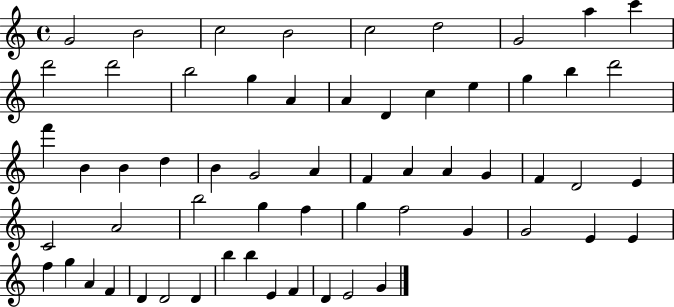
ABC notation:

X:1
T:
M:C
L:1/8
K:C
G4 B4 | c4 B4 | c4 d4 | G4 a2 c'2 |
d'4 d'4 | b4 g2 A2 | A2 D2 c2 e2 | g2 b2 d'4 |
f'2 B2 B2 d2 | B2 G4 A2 | F2 A2 A2 G2 | F2 D4 E2 |
C4 A4 | b4 g2 f2 | g2 f4 G2 | G4 E2 E2 |
f2 g2 A2 F2 | D2 D4 D2 | b2 b2 E2 F2 | D2 E4 G2 |]